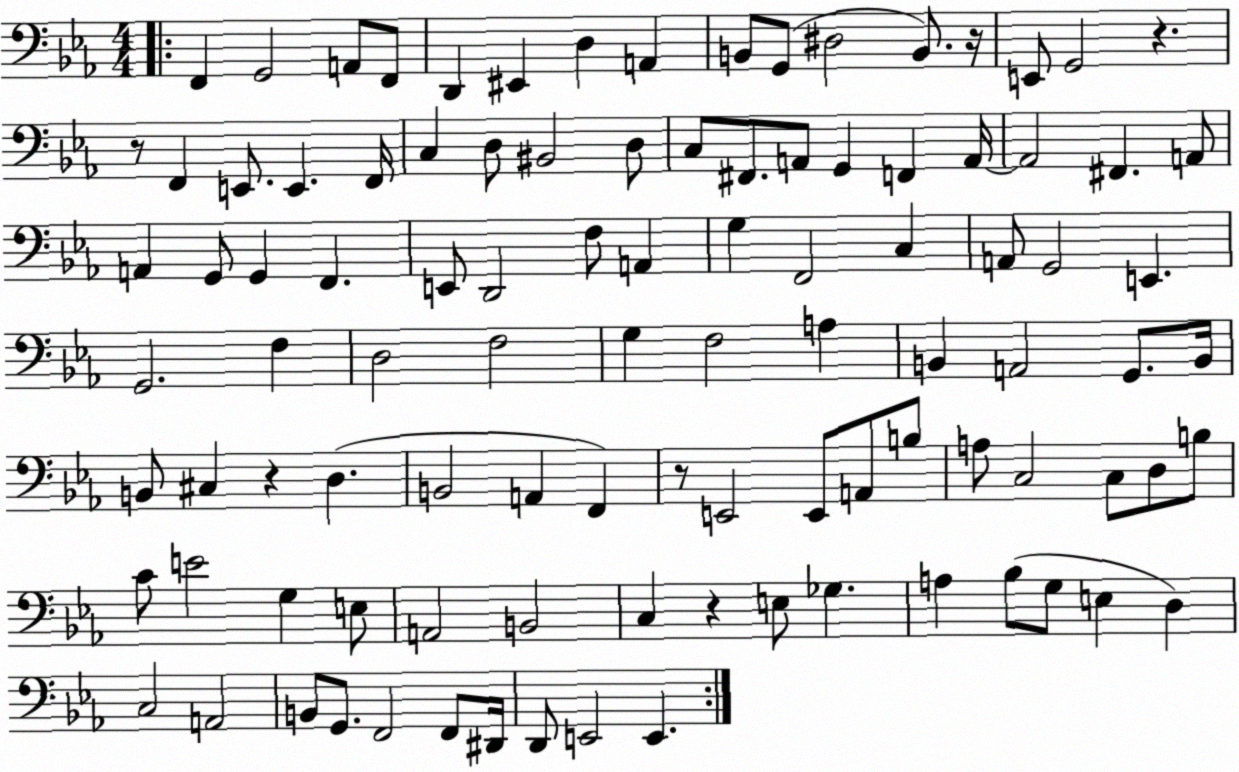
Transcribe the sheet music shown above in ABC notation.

X:1
T:
M:4/4
L:1/8
K:Eb clef=bass
|: F,,2 G,,4 =A,, F,, | D,,2 ^E,,2 D,2 =A,,2 | =B,, (G,, ^D,4 =B,,3/2) z/2 | =E,, G,,4 z3 |
z F,,2 =E,,3/2 =E,,3 F,,/2 | C,2 D, ^B,,4 D, | C, ^F,,3/2 =A,, G,,2 =F,,2 =A,,/2- | =A,,4 ^F,,3 =A,, |
=A,,2 G,, G,,2 F,,3 | =E,, D,,4 F, =A,,2 | G,2 F,,4 C,2 | =A,, G,,4 =E,,3 |
G,,6 F,2 | D,4 F,4 | G,2 F,4 =A,2 | =B,,2 =A,,4 G,,3/2 =B,,/2 |
=B,, ^C,2 z2 (D,3 | =B,,4 =A,,2 F,,2) | z =E,,4 =E,, =A,, =B, | =A, C,4 C, D, =B, |
C =E4 G,2 =E, | =A,,4 =B,,4 | C,2 z2 =E, _G,3 | =A,2 (B, G, =E,2 D,2) |
C,4 =A,,4 | =B,, G,,3/2 F,,4 F,, ^D,,/2 | D,, =E,,4 =E,,3 :|